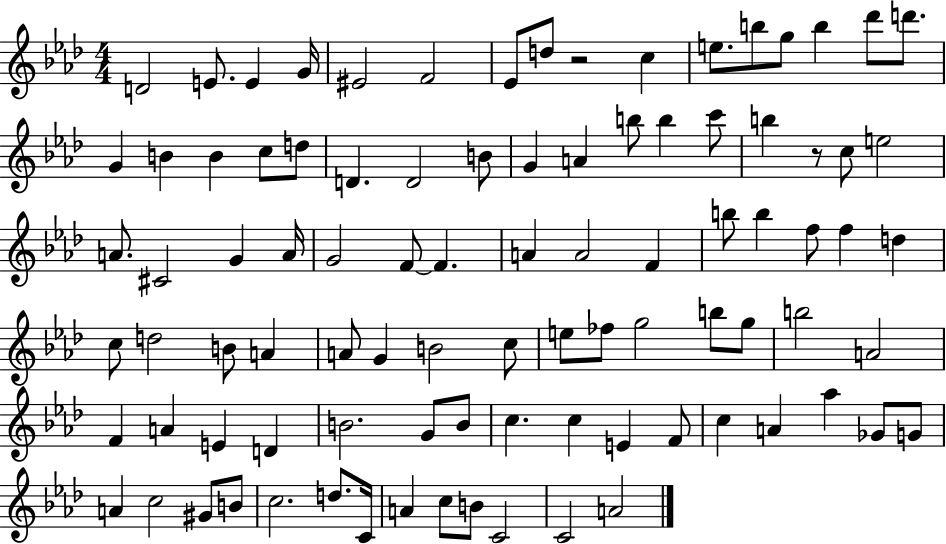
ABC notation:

X:1
T:
M:4/4
L:1/8
K:Ab
=D4 =E3/2 =E2 G/2 | ^E4 F4 | E =d z4 c2 | =e3/2 =b g =b2 d' =d'3/2 |
G2 =B2 =B2 c =d | =D3 =D4 =B | G2 =A2 =b =b2 c' | =b2 z c =e4 |
=A3/2 ^C4 G2 =A/2 | G4 F- F3 | =A2 =A4 F2 | =b =b2 f f2 =d2 |
c =d4 =B =A2 | =A G2 =B4 c | =e _f g4 =b g | =b4 =A4 |
F2 =A2 =E2 =D2 | =B6 G =B | c3 c2 =E2 F | c2 =A2 _a2 _G =G |
=A2 c4 ^G =B | c6 =d3/2 C/2 | =A2 c =B C4 | C4 =A4 |]